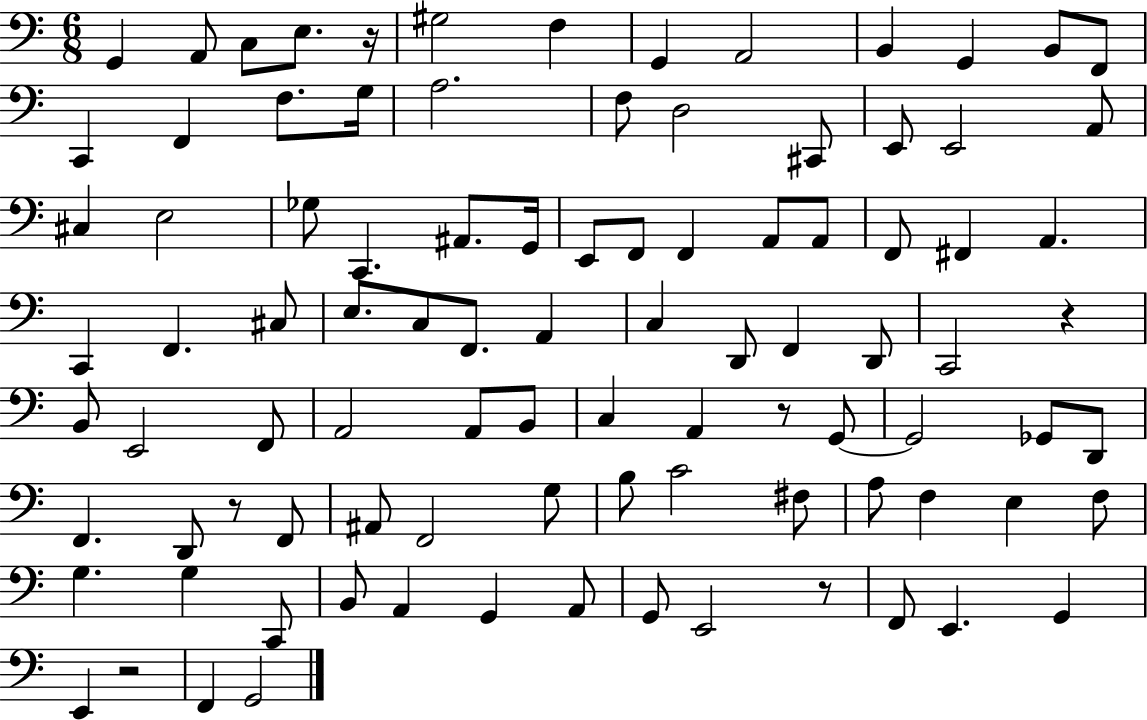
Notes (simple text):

G2/q A2/e C3/e E3/e. R/s G#3/h F3/q G2/q A2/h B2/q G2/q B2/e F2/e C2/q F2/q F3/e. G3/s A3/h. F3/e D3/h C#2/e E2/e E2/h A2/e C#3/q E3/h Gb3/e C2/q. A#2/e. G2/s E2/e F2/e F2/q A2/e A2/e F2/e F#2/q A2/q. C2/q F2/q. C#3/e E3/e. C3/e F2/e. A2/q C3/q D2/e F2/q D2/e C2/h R/q B2/e E2/h F2/e A2/h A2/e B2/e C3/q A2/q R/e G2/e G2/h Gb2/e D2/e F2/q. D2/e R/e F2/e A#2/e F2/h G3/e B3/e C4/h F#3/e A3/e F3/q E3/q F3/e G3/q. G3/q C2/e B2/e A2/q G2/q A2/e G2/e E2/h R/e F2/e E2/q. G2/q E2/q R/h F2/q G2/h